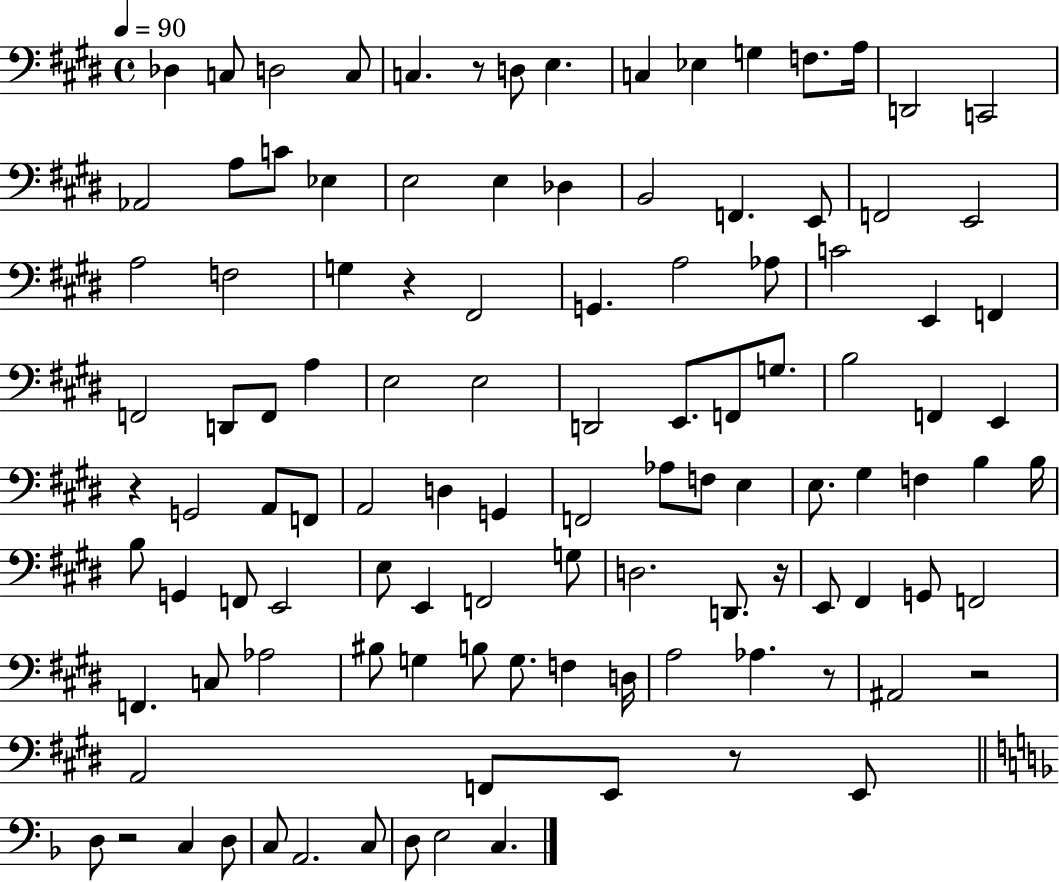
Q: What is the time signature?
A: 4/4